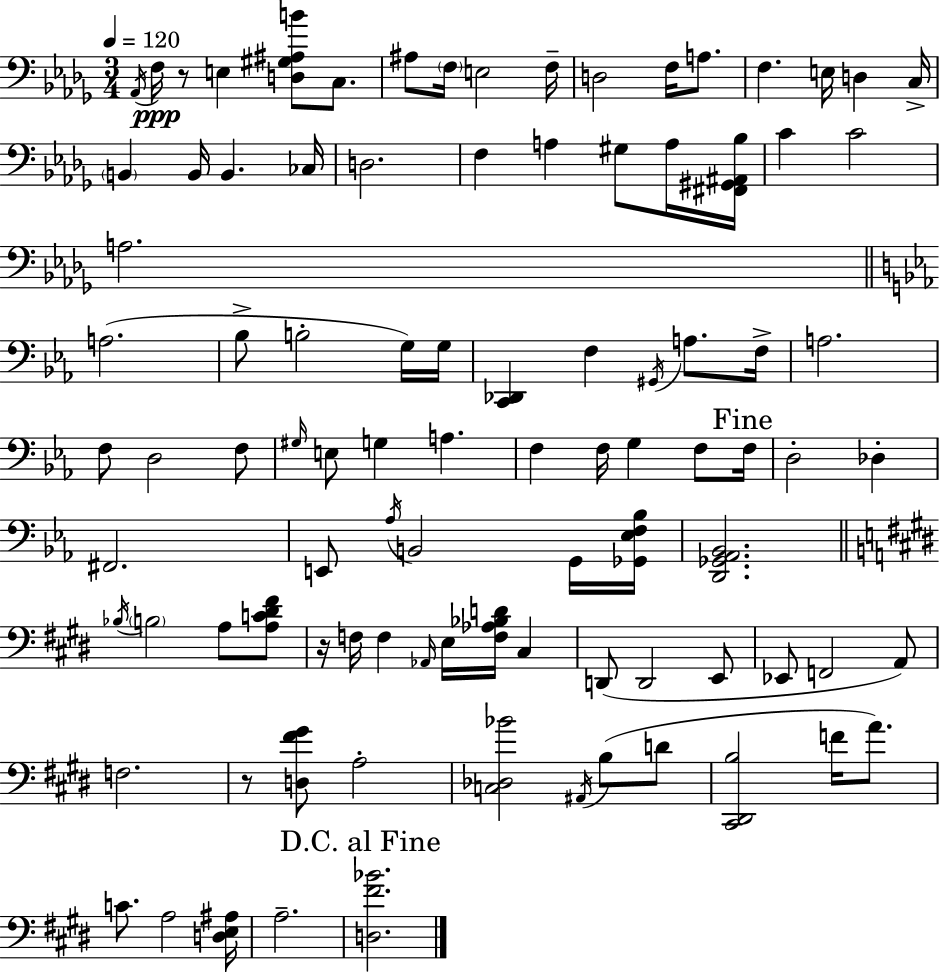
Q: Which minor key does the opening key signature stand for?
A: Bb minor